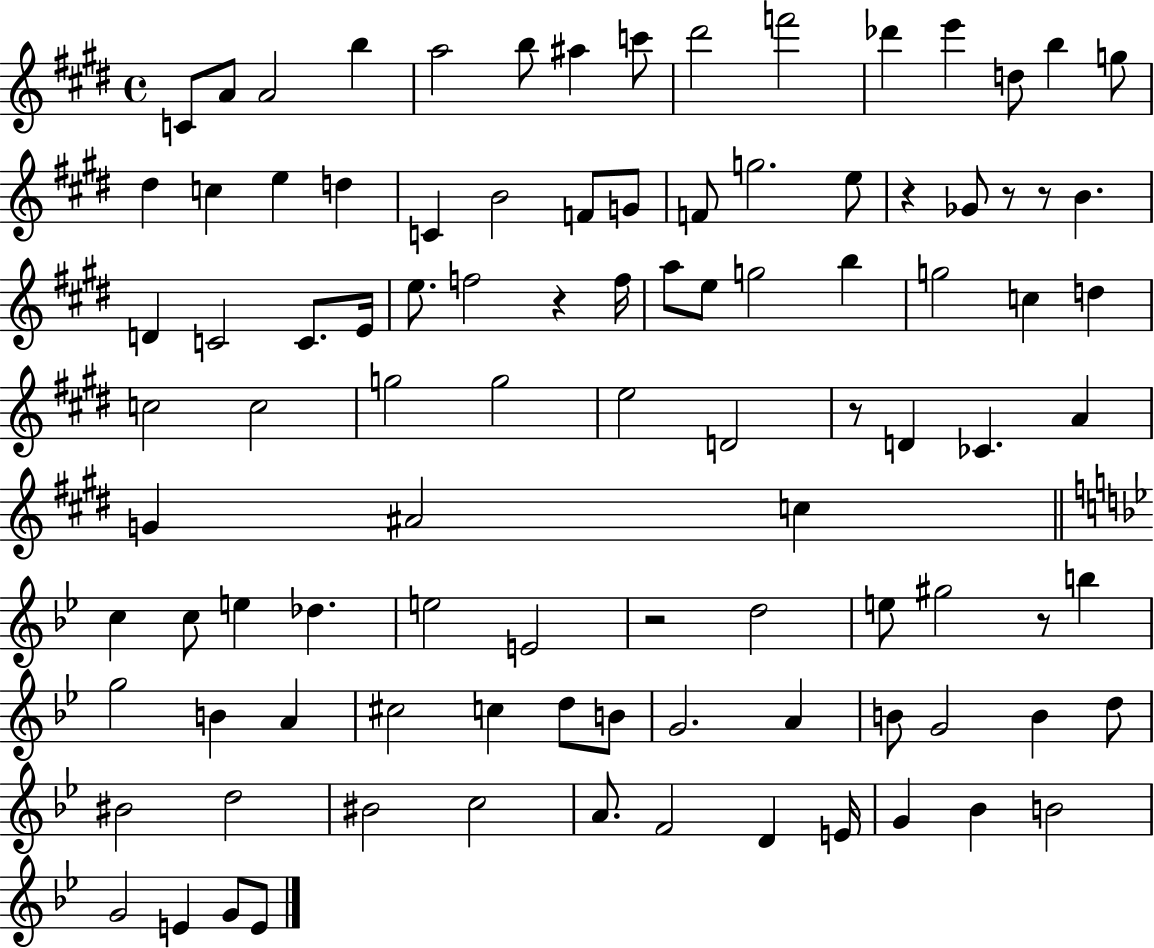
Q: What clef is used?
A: treble